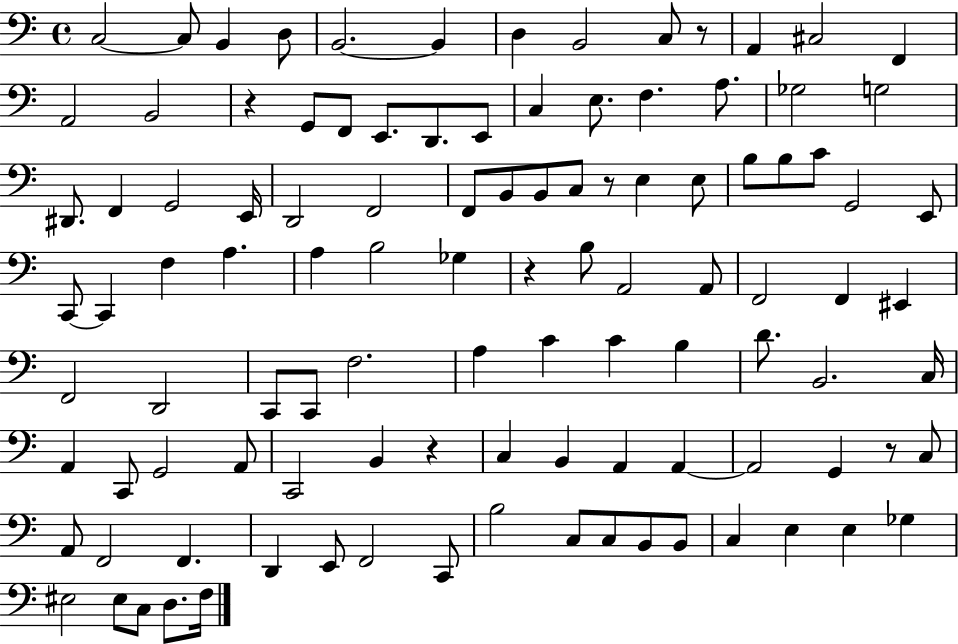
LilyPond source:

{
  \clef bass
  \time 4/4
  \defaultTimeSignature
  \key c \major
  c2~ c8 b,4 d8 | b,2.~ b,4 | d4 b,2 c8 r8 | a,4 cis2 f,4 | \break a,2 b,2 | r4 g,8 f,8 e,8. d,8. e,8 | c4 e8. f4. a8. | ges2 g2 | \break dis,8. f,4 g,2 e,16 | d,2 f,2 | f,8 b,8 b,8 c8 r8 e4 e8 | b8 b8 c'8 g,2 e,8 | \break c,8~ c,4 f4 a4. | a4 b2 ges4 | r4 b8 a,2 a,8 | f,2 f,4 eis,4 | \break f,2 d,2 | c,8 c,8 f2. | a4 c'4 c'4 b4 | d'8. b,2. c16 | \break a,4 c,8 g,2 a,8 | c,2 b,4 r4 | c4 b,4 a,4 a,4~ | a,2 g,4 r8 c8 | \break a,8 f,2 f,4. | d,4 e,8 f,2 c,8 | b2 c8 c8 b,8 b,8 | c4 e4 e4 ges4 | \break eis2 eis8 c8 d8. f16 | \bar "|."
}